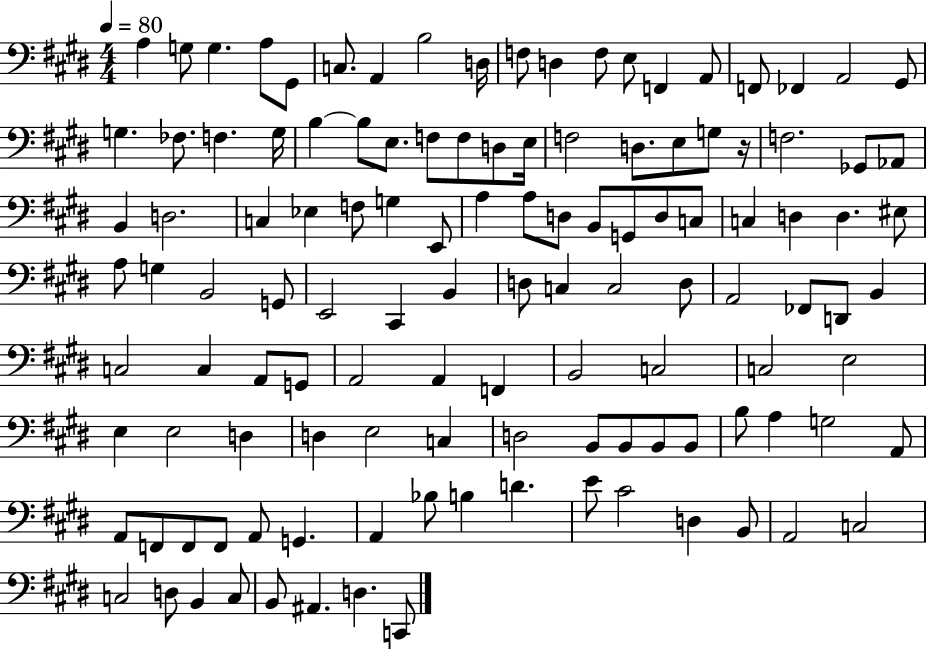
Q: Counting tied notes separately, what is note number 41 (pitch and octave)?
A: Eb3